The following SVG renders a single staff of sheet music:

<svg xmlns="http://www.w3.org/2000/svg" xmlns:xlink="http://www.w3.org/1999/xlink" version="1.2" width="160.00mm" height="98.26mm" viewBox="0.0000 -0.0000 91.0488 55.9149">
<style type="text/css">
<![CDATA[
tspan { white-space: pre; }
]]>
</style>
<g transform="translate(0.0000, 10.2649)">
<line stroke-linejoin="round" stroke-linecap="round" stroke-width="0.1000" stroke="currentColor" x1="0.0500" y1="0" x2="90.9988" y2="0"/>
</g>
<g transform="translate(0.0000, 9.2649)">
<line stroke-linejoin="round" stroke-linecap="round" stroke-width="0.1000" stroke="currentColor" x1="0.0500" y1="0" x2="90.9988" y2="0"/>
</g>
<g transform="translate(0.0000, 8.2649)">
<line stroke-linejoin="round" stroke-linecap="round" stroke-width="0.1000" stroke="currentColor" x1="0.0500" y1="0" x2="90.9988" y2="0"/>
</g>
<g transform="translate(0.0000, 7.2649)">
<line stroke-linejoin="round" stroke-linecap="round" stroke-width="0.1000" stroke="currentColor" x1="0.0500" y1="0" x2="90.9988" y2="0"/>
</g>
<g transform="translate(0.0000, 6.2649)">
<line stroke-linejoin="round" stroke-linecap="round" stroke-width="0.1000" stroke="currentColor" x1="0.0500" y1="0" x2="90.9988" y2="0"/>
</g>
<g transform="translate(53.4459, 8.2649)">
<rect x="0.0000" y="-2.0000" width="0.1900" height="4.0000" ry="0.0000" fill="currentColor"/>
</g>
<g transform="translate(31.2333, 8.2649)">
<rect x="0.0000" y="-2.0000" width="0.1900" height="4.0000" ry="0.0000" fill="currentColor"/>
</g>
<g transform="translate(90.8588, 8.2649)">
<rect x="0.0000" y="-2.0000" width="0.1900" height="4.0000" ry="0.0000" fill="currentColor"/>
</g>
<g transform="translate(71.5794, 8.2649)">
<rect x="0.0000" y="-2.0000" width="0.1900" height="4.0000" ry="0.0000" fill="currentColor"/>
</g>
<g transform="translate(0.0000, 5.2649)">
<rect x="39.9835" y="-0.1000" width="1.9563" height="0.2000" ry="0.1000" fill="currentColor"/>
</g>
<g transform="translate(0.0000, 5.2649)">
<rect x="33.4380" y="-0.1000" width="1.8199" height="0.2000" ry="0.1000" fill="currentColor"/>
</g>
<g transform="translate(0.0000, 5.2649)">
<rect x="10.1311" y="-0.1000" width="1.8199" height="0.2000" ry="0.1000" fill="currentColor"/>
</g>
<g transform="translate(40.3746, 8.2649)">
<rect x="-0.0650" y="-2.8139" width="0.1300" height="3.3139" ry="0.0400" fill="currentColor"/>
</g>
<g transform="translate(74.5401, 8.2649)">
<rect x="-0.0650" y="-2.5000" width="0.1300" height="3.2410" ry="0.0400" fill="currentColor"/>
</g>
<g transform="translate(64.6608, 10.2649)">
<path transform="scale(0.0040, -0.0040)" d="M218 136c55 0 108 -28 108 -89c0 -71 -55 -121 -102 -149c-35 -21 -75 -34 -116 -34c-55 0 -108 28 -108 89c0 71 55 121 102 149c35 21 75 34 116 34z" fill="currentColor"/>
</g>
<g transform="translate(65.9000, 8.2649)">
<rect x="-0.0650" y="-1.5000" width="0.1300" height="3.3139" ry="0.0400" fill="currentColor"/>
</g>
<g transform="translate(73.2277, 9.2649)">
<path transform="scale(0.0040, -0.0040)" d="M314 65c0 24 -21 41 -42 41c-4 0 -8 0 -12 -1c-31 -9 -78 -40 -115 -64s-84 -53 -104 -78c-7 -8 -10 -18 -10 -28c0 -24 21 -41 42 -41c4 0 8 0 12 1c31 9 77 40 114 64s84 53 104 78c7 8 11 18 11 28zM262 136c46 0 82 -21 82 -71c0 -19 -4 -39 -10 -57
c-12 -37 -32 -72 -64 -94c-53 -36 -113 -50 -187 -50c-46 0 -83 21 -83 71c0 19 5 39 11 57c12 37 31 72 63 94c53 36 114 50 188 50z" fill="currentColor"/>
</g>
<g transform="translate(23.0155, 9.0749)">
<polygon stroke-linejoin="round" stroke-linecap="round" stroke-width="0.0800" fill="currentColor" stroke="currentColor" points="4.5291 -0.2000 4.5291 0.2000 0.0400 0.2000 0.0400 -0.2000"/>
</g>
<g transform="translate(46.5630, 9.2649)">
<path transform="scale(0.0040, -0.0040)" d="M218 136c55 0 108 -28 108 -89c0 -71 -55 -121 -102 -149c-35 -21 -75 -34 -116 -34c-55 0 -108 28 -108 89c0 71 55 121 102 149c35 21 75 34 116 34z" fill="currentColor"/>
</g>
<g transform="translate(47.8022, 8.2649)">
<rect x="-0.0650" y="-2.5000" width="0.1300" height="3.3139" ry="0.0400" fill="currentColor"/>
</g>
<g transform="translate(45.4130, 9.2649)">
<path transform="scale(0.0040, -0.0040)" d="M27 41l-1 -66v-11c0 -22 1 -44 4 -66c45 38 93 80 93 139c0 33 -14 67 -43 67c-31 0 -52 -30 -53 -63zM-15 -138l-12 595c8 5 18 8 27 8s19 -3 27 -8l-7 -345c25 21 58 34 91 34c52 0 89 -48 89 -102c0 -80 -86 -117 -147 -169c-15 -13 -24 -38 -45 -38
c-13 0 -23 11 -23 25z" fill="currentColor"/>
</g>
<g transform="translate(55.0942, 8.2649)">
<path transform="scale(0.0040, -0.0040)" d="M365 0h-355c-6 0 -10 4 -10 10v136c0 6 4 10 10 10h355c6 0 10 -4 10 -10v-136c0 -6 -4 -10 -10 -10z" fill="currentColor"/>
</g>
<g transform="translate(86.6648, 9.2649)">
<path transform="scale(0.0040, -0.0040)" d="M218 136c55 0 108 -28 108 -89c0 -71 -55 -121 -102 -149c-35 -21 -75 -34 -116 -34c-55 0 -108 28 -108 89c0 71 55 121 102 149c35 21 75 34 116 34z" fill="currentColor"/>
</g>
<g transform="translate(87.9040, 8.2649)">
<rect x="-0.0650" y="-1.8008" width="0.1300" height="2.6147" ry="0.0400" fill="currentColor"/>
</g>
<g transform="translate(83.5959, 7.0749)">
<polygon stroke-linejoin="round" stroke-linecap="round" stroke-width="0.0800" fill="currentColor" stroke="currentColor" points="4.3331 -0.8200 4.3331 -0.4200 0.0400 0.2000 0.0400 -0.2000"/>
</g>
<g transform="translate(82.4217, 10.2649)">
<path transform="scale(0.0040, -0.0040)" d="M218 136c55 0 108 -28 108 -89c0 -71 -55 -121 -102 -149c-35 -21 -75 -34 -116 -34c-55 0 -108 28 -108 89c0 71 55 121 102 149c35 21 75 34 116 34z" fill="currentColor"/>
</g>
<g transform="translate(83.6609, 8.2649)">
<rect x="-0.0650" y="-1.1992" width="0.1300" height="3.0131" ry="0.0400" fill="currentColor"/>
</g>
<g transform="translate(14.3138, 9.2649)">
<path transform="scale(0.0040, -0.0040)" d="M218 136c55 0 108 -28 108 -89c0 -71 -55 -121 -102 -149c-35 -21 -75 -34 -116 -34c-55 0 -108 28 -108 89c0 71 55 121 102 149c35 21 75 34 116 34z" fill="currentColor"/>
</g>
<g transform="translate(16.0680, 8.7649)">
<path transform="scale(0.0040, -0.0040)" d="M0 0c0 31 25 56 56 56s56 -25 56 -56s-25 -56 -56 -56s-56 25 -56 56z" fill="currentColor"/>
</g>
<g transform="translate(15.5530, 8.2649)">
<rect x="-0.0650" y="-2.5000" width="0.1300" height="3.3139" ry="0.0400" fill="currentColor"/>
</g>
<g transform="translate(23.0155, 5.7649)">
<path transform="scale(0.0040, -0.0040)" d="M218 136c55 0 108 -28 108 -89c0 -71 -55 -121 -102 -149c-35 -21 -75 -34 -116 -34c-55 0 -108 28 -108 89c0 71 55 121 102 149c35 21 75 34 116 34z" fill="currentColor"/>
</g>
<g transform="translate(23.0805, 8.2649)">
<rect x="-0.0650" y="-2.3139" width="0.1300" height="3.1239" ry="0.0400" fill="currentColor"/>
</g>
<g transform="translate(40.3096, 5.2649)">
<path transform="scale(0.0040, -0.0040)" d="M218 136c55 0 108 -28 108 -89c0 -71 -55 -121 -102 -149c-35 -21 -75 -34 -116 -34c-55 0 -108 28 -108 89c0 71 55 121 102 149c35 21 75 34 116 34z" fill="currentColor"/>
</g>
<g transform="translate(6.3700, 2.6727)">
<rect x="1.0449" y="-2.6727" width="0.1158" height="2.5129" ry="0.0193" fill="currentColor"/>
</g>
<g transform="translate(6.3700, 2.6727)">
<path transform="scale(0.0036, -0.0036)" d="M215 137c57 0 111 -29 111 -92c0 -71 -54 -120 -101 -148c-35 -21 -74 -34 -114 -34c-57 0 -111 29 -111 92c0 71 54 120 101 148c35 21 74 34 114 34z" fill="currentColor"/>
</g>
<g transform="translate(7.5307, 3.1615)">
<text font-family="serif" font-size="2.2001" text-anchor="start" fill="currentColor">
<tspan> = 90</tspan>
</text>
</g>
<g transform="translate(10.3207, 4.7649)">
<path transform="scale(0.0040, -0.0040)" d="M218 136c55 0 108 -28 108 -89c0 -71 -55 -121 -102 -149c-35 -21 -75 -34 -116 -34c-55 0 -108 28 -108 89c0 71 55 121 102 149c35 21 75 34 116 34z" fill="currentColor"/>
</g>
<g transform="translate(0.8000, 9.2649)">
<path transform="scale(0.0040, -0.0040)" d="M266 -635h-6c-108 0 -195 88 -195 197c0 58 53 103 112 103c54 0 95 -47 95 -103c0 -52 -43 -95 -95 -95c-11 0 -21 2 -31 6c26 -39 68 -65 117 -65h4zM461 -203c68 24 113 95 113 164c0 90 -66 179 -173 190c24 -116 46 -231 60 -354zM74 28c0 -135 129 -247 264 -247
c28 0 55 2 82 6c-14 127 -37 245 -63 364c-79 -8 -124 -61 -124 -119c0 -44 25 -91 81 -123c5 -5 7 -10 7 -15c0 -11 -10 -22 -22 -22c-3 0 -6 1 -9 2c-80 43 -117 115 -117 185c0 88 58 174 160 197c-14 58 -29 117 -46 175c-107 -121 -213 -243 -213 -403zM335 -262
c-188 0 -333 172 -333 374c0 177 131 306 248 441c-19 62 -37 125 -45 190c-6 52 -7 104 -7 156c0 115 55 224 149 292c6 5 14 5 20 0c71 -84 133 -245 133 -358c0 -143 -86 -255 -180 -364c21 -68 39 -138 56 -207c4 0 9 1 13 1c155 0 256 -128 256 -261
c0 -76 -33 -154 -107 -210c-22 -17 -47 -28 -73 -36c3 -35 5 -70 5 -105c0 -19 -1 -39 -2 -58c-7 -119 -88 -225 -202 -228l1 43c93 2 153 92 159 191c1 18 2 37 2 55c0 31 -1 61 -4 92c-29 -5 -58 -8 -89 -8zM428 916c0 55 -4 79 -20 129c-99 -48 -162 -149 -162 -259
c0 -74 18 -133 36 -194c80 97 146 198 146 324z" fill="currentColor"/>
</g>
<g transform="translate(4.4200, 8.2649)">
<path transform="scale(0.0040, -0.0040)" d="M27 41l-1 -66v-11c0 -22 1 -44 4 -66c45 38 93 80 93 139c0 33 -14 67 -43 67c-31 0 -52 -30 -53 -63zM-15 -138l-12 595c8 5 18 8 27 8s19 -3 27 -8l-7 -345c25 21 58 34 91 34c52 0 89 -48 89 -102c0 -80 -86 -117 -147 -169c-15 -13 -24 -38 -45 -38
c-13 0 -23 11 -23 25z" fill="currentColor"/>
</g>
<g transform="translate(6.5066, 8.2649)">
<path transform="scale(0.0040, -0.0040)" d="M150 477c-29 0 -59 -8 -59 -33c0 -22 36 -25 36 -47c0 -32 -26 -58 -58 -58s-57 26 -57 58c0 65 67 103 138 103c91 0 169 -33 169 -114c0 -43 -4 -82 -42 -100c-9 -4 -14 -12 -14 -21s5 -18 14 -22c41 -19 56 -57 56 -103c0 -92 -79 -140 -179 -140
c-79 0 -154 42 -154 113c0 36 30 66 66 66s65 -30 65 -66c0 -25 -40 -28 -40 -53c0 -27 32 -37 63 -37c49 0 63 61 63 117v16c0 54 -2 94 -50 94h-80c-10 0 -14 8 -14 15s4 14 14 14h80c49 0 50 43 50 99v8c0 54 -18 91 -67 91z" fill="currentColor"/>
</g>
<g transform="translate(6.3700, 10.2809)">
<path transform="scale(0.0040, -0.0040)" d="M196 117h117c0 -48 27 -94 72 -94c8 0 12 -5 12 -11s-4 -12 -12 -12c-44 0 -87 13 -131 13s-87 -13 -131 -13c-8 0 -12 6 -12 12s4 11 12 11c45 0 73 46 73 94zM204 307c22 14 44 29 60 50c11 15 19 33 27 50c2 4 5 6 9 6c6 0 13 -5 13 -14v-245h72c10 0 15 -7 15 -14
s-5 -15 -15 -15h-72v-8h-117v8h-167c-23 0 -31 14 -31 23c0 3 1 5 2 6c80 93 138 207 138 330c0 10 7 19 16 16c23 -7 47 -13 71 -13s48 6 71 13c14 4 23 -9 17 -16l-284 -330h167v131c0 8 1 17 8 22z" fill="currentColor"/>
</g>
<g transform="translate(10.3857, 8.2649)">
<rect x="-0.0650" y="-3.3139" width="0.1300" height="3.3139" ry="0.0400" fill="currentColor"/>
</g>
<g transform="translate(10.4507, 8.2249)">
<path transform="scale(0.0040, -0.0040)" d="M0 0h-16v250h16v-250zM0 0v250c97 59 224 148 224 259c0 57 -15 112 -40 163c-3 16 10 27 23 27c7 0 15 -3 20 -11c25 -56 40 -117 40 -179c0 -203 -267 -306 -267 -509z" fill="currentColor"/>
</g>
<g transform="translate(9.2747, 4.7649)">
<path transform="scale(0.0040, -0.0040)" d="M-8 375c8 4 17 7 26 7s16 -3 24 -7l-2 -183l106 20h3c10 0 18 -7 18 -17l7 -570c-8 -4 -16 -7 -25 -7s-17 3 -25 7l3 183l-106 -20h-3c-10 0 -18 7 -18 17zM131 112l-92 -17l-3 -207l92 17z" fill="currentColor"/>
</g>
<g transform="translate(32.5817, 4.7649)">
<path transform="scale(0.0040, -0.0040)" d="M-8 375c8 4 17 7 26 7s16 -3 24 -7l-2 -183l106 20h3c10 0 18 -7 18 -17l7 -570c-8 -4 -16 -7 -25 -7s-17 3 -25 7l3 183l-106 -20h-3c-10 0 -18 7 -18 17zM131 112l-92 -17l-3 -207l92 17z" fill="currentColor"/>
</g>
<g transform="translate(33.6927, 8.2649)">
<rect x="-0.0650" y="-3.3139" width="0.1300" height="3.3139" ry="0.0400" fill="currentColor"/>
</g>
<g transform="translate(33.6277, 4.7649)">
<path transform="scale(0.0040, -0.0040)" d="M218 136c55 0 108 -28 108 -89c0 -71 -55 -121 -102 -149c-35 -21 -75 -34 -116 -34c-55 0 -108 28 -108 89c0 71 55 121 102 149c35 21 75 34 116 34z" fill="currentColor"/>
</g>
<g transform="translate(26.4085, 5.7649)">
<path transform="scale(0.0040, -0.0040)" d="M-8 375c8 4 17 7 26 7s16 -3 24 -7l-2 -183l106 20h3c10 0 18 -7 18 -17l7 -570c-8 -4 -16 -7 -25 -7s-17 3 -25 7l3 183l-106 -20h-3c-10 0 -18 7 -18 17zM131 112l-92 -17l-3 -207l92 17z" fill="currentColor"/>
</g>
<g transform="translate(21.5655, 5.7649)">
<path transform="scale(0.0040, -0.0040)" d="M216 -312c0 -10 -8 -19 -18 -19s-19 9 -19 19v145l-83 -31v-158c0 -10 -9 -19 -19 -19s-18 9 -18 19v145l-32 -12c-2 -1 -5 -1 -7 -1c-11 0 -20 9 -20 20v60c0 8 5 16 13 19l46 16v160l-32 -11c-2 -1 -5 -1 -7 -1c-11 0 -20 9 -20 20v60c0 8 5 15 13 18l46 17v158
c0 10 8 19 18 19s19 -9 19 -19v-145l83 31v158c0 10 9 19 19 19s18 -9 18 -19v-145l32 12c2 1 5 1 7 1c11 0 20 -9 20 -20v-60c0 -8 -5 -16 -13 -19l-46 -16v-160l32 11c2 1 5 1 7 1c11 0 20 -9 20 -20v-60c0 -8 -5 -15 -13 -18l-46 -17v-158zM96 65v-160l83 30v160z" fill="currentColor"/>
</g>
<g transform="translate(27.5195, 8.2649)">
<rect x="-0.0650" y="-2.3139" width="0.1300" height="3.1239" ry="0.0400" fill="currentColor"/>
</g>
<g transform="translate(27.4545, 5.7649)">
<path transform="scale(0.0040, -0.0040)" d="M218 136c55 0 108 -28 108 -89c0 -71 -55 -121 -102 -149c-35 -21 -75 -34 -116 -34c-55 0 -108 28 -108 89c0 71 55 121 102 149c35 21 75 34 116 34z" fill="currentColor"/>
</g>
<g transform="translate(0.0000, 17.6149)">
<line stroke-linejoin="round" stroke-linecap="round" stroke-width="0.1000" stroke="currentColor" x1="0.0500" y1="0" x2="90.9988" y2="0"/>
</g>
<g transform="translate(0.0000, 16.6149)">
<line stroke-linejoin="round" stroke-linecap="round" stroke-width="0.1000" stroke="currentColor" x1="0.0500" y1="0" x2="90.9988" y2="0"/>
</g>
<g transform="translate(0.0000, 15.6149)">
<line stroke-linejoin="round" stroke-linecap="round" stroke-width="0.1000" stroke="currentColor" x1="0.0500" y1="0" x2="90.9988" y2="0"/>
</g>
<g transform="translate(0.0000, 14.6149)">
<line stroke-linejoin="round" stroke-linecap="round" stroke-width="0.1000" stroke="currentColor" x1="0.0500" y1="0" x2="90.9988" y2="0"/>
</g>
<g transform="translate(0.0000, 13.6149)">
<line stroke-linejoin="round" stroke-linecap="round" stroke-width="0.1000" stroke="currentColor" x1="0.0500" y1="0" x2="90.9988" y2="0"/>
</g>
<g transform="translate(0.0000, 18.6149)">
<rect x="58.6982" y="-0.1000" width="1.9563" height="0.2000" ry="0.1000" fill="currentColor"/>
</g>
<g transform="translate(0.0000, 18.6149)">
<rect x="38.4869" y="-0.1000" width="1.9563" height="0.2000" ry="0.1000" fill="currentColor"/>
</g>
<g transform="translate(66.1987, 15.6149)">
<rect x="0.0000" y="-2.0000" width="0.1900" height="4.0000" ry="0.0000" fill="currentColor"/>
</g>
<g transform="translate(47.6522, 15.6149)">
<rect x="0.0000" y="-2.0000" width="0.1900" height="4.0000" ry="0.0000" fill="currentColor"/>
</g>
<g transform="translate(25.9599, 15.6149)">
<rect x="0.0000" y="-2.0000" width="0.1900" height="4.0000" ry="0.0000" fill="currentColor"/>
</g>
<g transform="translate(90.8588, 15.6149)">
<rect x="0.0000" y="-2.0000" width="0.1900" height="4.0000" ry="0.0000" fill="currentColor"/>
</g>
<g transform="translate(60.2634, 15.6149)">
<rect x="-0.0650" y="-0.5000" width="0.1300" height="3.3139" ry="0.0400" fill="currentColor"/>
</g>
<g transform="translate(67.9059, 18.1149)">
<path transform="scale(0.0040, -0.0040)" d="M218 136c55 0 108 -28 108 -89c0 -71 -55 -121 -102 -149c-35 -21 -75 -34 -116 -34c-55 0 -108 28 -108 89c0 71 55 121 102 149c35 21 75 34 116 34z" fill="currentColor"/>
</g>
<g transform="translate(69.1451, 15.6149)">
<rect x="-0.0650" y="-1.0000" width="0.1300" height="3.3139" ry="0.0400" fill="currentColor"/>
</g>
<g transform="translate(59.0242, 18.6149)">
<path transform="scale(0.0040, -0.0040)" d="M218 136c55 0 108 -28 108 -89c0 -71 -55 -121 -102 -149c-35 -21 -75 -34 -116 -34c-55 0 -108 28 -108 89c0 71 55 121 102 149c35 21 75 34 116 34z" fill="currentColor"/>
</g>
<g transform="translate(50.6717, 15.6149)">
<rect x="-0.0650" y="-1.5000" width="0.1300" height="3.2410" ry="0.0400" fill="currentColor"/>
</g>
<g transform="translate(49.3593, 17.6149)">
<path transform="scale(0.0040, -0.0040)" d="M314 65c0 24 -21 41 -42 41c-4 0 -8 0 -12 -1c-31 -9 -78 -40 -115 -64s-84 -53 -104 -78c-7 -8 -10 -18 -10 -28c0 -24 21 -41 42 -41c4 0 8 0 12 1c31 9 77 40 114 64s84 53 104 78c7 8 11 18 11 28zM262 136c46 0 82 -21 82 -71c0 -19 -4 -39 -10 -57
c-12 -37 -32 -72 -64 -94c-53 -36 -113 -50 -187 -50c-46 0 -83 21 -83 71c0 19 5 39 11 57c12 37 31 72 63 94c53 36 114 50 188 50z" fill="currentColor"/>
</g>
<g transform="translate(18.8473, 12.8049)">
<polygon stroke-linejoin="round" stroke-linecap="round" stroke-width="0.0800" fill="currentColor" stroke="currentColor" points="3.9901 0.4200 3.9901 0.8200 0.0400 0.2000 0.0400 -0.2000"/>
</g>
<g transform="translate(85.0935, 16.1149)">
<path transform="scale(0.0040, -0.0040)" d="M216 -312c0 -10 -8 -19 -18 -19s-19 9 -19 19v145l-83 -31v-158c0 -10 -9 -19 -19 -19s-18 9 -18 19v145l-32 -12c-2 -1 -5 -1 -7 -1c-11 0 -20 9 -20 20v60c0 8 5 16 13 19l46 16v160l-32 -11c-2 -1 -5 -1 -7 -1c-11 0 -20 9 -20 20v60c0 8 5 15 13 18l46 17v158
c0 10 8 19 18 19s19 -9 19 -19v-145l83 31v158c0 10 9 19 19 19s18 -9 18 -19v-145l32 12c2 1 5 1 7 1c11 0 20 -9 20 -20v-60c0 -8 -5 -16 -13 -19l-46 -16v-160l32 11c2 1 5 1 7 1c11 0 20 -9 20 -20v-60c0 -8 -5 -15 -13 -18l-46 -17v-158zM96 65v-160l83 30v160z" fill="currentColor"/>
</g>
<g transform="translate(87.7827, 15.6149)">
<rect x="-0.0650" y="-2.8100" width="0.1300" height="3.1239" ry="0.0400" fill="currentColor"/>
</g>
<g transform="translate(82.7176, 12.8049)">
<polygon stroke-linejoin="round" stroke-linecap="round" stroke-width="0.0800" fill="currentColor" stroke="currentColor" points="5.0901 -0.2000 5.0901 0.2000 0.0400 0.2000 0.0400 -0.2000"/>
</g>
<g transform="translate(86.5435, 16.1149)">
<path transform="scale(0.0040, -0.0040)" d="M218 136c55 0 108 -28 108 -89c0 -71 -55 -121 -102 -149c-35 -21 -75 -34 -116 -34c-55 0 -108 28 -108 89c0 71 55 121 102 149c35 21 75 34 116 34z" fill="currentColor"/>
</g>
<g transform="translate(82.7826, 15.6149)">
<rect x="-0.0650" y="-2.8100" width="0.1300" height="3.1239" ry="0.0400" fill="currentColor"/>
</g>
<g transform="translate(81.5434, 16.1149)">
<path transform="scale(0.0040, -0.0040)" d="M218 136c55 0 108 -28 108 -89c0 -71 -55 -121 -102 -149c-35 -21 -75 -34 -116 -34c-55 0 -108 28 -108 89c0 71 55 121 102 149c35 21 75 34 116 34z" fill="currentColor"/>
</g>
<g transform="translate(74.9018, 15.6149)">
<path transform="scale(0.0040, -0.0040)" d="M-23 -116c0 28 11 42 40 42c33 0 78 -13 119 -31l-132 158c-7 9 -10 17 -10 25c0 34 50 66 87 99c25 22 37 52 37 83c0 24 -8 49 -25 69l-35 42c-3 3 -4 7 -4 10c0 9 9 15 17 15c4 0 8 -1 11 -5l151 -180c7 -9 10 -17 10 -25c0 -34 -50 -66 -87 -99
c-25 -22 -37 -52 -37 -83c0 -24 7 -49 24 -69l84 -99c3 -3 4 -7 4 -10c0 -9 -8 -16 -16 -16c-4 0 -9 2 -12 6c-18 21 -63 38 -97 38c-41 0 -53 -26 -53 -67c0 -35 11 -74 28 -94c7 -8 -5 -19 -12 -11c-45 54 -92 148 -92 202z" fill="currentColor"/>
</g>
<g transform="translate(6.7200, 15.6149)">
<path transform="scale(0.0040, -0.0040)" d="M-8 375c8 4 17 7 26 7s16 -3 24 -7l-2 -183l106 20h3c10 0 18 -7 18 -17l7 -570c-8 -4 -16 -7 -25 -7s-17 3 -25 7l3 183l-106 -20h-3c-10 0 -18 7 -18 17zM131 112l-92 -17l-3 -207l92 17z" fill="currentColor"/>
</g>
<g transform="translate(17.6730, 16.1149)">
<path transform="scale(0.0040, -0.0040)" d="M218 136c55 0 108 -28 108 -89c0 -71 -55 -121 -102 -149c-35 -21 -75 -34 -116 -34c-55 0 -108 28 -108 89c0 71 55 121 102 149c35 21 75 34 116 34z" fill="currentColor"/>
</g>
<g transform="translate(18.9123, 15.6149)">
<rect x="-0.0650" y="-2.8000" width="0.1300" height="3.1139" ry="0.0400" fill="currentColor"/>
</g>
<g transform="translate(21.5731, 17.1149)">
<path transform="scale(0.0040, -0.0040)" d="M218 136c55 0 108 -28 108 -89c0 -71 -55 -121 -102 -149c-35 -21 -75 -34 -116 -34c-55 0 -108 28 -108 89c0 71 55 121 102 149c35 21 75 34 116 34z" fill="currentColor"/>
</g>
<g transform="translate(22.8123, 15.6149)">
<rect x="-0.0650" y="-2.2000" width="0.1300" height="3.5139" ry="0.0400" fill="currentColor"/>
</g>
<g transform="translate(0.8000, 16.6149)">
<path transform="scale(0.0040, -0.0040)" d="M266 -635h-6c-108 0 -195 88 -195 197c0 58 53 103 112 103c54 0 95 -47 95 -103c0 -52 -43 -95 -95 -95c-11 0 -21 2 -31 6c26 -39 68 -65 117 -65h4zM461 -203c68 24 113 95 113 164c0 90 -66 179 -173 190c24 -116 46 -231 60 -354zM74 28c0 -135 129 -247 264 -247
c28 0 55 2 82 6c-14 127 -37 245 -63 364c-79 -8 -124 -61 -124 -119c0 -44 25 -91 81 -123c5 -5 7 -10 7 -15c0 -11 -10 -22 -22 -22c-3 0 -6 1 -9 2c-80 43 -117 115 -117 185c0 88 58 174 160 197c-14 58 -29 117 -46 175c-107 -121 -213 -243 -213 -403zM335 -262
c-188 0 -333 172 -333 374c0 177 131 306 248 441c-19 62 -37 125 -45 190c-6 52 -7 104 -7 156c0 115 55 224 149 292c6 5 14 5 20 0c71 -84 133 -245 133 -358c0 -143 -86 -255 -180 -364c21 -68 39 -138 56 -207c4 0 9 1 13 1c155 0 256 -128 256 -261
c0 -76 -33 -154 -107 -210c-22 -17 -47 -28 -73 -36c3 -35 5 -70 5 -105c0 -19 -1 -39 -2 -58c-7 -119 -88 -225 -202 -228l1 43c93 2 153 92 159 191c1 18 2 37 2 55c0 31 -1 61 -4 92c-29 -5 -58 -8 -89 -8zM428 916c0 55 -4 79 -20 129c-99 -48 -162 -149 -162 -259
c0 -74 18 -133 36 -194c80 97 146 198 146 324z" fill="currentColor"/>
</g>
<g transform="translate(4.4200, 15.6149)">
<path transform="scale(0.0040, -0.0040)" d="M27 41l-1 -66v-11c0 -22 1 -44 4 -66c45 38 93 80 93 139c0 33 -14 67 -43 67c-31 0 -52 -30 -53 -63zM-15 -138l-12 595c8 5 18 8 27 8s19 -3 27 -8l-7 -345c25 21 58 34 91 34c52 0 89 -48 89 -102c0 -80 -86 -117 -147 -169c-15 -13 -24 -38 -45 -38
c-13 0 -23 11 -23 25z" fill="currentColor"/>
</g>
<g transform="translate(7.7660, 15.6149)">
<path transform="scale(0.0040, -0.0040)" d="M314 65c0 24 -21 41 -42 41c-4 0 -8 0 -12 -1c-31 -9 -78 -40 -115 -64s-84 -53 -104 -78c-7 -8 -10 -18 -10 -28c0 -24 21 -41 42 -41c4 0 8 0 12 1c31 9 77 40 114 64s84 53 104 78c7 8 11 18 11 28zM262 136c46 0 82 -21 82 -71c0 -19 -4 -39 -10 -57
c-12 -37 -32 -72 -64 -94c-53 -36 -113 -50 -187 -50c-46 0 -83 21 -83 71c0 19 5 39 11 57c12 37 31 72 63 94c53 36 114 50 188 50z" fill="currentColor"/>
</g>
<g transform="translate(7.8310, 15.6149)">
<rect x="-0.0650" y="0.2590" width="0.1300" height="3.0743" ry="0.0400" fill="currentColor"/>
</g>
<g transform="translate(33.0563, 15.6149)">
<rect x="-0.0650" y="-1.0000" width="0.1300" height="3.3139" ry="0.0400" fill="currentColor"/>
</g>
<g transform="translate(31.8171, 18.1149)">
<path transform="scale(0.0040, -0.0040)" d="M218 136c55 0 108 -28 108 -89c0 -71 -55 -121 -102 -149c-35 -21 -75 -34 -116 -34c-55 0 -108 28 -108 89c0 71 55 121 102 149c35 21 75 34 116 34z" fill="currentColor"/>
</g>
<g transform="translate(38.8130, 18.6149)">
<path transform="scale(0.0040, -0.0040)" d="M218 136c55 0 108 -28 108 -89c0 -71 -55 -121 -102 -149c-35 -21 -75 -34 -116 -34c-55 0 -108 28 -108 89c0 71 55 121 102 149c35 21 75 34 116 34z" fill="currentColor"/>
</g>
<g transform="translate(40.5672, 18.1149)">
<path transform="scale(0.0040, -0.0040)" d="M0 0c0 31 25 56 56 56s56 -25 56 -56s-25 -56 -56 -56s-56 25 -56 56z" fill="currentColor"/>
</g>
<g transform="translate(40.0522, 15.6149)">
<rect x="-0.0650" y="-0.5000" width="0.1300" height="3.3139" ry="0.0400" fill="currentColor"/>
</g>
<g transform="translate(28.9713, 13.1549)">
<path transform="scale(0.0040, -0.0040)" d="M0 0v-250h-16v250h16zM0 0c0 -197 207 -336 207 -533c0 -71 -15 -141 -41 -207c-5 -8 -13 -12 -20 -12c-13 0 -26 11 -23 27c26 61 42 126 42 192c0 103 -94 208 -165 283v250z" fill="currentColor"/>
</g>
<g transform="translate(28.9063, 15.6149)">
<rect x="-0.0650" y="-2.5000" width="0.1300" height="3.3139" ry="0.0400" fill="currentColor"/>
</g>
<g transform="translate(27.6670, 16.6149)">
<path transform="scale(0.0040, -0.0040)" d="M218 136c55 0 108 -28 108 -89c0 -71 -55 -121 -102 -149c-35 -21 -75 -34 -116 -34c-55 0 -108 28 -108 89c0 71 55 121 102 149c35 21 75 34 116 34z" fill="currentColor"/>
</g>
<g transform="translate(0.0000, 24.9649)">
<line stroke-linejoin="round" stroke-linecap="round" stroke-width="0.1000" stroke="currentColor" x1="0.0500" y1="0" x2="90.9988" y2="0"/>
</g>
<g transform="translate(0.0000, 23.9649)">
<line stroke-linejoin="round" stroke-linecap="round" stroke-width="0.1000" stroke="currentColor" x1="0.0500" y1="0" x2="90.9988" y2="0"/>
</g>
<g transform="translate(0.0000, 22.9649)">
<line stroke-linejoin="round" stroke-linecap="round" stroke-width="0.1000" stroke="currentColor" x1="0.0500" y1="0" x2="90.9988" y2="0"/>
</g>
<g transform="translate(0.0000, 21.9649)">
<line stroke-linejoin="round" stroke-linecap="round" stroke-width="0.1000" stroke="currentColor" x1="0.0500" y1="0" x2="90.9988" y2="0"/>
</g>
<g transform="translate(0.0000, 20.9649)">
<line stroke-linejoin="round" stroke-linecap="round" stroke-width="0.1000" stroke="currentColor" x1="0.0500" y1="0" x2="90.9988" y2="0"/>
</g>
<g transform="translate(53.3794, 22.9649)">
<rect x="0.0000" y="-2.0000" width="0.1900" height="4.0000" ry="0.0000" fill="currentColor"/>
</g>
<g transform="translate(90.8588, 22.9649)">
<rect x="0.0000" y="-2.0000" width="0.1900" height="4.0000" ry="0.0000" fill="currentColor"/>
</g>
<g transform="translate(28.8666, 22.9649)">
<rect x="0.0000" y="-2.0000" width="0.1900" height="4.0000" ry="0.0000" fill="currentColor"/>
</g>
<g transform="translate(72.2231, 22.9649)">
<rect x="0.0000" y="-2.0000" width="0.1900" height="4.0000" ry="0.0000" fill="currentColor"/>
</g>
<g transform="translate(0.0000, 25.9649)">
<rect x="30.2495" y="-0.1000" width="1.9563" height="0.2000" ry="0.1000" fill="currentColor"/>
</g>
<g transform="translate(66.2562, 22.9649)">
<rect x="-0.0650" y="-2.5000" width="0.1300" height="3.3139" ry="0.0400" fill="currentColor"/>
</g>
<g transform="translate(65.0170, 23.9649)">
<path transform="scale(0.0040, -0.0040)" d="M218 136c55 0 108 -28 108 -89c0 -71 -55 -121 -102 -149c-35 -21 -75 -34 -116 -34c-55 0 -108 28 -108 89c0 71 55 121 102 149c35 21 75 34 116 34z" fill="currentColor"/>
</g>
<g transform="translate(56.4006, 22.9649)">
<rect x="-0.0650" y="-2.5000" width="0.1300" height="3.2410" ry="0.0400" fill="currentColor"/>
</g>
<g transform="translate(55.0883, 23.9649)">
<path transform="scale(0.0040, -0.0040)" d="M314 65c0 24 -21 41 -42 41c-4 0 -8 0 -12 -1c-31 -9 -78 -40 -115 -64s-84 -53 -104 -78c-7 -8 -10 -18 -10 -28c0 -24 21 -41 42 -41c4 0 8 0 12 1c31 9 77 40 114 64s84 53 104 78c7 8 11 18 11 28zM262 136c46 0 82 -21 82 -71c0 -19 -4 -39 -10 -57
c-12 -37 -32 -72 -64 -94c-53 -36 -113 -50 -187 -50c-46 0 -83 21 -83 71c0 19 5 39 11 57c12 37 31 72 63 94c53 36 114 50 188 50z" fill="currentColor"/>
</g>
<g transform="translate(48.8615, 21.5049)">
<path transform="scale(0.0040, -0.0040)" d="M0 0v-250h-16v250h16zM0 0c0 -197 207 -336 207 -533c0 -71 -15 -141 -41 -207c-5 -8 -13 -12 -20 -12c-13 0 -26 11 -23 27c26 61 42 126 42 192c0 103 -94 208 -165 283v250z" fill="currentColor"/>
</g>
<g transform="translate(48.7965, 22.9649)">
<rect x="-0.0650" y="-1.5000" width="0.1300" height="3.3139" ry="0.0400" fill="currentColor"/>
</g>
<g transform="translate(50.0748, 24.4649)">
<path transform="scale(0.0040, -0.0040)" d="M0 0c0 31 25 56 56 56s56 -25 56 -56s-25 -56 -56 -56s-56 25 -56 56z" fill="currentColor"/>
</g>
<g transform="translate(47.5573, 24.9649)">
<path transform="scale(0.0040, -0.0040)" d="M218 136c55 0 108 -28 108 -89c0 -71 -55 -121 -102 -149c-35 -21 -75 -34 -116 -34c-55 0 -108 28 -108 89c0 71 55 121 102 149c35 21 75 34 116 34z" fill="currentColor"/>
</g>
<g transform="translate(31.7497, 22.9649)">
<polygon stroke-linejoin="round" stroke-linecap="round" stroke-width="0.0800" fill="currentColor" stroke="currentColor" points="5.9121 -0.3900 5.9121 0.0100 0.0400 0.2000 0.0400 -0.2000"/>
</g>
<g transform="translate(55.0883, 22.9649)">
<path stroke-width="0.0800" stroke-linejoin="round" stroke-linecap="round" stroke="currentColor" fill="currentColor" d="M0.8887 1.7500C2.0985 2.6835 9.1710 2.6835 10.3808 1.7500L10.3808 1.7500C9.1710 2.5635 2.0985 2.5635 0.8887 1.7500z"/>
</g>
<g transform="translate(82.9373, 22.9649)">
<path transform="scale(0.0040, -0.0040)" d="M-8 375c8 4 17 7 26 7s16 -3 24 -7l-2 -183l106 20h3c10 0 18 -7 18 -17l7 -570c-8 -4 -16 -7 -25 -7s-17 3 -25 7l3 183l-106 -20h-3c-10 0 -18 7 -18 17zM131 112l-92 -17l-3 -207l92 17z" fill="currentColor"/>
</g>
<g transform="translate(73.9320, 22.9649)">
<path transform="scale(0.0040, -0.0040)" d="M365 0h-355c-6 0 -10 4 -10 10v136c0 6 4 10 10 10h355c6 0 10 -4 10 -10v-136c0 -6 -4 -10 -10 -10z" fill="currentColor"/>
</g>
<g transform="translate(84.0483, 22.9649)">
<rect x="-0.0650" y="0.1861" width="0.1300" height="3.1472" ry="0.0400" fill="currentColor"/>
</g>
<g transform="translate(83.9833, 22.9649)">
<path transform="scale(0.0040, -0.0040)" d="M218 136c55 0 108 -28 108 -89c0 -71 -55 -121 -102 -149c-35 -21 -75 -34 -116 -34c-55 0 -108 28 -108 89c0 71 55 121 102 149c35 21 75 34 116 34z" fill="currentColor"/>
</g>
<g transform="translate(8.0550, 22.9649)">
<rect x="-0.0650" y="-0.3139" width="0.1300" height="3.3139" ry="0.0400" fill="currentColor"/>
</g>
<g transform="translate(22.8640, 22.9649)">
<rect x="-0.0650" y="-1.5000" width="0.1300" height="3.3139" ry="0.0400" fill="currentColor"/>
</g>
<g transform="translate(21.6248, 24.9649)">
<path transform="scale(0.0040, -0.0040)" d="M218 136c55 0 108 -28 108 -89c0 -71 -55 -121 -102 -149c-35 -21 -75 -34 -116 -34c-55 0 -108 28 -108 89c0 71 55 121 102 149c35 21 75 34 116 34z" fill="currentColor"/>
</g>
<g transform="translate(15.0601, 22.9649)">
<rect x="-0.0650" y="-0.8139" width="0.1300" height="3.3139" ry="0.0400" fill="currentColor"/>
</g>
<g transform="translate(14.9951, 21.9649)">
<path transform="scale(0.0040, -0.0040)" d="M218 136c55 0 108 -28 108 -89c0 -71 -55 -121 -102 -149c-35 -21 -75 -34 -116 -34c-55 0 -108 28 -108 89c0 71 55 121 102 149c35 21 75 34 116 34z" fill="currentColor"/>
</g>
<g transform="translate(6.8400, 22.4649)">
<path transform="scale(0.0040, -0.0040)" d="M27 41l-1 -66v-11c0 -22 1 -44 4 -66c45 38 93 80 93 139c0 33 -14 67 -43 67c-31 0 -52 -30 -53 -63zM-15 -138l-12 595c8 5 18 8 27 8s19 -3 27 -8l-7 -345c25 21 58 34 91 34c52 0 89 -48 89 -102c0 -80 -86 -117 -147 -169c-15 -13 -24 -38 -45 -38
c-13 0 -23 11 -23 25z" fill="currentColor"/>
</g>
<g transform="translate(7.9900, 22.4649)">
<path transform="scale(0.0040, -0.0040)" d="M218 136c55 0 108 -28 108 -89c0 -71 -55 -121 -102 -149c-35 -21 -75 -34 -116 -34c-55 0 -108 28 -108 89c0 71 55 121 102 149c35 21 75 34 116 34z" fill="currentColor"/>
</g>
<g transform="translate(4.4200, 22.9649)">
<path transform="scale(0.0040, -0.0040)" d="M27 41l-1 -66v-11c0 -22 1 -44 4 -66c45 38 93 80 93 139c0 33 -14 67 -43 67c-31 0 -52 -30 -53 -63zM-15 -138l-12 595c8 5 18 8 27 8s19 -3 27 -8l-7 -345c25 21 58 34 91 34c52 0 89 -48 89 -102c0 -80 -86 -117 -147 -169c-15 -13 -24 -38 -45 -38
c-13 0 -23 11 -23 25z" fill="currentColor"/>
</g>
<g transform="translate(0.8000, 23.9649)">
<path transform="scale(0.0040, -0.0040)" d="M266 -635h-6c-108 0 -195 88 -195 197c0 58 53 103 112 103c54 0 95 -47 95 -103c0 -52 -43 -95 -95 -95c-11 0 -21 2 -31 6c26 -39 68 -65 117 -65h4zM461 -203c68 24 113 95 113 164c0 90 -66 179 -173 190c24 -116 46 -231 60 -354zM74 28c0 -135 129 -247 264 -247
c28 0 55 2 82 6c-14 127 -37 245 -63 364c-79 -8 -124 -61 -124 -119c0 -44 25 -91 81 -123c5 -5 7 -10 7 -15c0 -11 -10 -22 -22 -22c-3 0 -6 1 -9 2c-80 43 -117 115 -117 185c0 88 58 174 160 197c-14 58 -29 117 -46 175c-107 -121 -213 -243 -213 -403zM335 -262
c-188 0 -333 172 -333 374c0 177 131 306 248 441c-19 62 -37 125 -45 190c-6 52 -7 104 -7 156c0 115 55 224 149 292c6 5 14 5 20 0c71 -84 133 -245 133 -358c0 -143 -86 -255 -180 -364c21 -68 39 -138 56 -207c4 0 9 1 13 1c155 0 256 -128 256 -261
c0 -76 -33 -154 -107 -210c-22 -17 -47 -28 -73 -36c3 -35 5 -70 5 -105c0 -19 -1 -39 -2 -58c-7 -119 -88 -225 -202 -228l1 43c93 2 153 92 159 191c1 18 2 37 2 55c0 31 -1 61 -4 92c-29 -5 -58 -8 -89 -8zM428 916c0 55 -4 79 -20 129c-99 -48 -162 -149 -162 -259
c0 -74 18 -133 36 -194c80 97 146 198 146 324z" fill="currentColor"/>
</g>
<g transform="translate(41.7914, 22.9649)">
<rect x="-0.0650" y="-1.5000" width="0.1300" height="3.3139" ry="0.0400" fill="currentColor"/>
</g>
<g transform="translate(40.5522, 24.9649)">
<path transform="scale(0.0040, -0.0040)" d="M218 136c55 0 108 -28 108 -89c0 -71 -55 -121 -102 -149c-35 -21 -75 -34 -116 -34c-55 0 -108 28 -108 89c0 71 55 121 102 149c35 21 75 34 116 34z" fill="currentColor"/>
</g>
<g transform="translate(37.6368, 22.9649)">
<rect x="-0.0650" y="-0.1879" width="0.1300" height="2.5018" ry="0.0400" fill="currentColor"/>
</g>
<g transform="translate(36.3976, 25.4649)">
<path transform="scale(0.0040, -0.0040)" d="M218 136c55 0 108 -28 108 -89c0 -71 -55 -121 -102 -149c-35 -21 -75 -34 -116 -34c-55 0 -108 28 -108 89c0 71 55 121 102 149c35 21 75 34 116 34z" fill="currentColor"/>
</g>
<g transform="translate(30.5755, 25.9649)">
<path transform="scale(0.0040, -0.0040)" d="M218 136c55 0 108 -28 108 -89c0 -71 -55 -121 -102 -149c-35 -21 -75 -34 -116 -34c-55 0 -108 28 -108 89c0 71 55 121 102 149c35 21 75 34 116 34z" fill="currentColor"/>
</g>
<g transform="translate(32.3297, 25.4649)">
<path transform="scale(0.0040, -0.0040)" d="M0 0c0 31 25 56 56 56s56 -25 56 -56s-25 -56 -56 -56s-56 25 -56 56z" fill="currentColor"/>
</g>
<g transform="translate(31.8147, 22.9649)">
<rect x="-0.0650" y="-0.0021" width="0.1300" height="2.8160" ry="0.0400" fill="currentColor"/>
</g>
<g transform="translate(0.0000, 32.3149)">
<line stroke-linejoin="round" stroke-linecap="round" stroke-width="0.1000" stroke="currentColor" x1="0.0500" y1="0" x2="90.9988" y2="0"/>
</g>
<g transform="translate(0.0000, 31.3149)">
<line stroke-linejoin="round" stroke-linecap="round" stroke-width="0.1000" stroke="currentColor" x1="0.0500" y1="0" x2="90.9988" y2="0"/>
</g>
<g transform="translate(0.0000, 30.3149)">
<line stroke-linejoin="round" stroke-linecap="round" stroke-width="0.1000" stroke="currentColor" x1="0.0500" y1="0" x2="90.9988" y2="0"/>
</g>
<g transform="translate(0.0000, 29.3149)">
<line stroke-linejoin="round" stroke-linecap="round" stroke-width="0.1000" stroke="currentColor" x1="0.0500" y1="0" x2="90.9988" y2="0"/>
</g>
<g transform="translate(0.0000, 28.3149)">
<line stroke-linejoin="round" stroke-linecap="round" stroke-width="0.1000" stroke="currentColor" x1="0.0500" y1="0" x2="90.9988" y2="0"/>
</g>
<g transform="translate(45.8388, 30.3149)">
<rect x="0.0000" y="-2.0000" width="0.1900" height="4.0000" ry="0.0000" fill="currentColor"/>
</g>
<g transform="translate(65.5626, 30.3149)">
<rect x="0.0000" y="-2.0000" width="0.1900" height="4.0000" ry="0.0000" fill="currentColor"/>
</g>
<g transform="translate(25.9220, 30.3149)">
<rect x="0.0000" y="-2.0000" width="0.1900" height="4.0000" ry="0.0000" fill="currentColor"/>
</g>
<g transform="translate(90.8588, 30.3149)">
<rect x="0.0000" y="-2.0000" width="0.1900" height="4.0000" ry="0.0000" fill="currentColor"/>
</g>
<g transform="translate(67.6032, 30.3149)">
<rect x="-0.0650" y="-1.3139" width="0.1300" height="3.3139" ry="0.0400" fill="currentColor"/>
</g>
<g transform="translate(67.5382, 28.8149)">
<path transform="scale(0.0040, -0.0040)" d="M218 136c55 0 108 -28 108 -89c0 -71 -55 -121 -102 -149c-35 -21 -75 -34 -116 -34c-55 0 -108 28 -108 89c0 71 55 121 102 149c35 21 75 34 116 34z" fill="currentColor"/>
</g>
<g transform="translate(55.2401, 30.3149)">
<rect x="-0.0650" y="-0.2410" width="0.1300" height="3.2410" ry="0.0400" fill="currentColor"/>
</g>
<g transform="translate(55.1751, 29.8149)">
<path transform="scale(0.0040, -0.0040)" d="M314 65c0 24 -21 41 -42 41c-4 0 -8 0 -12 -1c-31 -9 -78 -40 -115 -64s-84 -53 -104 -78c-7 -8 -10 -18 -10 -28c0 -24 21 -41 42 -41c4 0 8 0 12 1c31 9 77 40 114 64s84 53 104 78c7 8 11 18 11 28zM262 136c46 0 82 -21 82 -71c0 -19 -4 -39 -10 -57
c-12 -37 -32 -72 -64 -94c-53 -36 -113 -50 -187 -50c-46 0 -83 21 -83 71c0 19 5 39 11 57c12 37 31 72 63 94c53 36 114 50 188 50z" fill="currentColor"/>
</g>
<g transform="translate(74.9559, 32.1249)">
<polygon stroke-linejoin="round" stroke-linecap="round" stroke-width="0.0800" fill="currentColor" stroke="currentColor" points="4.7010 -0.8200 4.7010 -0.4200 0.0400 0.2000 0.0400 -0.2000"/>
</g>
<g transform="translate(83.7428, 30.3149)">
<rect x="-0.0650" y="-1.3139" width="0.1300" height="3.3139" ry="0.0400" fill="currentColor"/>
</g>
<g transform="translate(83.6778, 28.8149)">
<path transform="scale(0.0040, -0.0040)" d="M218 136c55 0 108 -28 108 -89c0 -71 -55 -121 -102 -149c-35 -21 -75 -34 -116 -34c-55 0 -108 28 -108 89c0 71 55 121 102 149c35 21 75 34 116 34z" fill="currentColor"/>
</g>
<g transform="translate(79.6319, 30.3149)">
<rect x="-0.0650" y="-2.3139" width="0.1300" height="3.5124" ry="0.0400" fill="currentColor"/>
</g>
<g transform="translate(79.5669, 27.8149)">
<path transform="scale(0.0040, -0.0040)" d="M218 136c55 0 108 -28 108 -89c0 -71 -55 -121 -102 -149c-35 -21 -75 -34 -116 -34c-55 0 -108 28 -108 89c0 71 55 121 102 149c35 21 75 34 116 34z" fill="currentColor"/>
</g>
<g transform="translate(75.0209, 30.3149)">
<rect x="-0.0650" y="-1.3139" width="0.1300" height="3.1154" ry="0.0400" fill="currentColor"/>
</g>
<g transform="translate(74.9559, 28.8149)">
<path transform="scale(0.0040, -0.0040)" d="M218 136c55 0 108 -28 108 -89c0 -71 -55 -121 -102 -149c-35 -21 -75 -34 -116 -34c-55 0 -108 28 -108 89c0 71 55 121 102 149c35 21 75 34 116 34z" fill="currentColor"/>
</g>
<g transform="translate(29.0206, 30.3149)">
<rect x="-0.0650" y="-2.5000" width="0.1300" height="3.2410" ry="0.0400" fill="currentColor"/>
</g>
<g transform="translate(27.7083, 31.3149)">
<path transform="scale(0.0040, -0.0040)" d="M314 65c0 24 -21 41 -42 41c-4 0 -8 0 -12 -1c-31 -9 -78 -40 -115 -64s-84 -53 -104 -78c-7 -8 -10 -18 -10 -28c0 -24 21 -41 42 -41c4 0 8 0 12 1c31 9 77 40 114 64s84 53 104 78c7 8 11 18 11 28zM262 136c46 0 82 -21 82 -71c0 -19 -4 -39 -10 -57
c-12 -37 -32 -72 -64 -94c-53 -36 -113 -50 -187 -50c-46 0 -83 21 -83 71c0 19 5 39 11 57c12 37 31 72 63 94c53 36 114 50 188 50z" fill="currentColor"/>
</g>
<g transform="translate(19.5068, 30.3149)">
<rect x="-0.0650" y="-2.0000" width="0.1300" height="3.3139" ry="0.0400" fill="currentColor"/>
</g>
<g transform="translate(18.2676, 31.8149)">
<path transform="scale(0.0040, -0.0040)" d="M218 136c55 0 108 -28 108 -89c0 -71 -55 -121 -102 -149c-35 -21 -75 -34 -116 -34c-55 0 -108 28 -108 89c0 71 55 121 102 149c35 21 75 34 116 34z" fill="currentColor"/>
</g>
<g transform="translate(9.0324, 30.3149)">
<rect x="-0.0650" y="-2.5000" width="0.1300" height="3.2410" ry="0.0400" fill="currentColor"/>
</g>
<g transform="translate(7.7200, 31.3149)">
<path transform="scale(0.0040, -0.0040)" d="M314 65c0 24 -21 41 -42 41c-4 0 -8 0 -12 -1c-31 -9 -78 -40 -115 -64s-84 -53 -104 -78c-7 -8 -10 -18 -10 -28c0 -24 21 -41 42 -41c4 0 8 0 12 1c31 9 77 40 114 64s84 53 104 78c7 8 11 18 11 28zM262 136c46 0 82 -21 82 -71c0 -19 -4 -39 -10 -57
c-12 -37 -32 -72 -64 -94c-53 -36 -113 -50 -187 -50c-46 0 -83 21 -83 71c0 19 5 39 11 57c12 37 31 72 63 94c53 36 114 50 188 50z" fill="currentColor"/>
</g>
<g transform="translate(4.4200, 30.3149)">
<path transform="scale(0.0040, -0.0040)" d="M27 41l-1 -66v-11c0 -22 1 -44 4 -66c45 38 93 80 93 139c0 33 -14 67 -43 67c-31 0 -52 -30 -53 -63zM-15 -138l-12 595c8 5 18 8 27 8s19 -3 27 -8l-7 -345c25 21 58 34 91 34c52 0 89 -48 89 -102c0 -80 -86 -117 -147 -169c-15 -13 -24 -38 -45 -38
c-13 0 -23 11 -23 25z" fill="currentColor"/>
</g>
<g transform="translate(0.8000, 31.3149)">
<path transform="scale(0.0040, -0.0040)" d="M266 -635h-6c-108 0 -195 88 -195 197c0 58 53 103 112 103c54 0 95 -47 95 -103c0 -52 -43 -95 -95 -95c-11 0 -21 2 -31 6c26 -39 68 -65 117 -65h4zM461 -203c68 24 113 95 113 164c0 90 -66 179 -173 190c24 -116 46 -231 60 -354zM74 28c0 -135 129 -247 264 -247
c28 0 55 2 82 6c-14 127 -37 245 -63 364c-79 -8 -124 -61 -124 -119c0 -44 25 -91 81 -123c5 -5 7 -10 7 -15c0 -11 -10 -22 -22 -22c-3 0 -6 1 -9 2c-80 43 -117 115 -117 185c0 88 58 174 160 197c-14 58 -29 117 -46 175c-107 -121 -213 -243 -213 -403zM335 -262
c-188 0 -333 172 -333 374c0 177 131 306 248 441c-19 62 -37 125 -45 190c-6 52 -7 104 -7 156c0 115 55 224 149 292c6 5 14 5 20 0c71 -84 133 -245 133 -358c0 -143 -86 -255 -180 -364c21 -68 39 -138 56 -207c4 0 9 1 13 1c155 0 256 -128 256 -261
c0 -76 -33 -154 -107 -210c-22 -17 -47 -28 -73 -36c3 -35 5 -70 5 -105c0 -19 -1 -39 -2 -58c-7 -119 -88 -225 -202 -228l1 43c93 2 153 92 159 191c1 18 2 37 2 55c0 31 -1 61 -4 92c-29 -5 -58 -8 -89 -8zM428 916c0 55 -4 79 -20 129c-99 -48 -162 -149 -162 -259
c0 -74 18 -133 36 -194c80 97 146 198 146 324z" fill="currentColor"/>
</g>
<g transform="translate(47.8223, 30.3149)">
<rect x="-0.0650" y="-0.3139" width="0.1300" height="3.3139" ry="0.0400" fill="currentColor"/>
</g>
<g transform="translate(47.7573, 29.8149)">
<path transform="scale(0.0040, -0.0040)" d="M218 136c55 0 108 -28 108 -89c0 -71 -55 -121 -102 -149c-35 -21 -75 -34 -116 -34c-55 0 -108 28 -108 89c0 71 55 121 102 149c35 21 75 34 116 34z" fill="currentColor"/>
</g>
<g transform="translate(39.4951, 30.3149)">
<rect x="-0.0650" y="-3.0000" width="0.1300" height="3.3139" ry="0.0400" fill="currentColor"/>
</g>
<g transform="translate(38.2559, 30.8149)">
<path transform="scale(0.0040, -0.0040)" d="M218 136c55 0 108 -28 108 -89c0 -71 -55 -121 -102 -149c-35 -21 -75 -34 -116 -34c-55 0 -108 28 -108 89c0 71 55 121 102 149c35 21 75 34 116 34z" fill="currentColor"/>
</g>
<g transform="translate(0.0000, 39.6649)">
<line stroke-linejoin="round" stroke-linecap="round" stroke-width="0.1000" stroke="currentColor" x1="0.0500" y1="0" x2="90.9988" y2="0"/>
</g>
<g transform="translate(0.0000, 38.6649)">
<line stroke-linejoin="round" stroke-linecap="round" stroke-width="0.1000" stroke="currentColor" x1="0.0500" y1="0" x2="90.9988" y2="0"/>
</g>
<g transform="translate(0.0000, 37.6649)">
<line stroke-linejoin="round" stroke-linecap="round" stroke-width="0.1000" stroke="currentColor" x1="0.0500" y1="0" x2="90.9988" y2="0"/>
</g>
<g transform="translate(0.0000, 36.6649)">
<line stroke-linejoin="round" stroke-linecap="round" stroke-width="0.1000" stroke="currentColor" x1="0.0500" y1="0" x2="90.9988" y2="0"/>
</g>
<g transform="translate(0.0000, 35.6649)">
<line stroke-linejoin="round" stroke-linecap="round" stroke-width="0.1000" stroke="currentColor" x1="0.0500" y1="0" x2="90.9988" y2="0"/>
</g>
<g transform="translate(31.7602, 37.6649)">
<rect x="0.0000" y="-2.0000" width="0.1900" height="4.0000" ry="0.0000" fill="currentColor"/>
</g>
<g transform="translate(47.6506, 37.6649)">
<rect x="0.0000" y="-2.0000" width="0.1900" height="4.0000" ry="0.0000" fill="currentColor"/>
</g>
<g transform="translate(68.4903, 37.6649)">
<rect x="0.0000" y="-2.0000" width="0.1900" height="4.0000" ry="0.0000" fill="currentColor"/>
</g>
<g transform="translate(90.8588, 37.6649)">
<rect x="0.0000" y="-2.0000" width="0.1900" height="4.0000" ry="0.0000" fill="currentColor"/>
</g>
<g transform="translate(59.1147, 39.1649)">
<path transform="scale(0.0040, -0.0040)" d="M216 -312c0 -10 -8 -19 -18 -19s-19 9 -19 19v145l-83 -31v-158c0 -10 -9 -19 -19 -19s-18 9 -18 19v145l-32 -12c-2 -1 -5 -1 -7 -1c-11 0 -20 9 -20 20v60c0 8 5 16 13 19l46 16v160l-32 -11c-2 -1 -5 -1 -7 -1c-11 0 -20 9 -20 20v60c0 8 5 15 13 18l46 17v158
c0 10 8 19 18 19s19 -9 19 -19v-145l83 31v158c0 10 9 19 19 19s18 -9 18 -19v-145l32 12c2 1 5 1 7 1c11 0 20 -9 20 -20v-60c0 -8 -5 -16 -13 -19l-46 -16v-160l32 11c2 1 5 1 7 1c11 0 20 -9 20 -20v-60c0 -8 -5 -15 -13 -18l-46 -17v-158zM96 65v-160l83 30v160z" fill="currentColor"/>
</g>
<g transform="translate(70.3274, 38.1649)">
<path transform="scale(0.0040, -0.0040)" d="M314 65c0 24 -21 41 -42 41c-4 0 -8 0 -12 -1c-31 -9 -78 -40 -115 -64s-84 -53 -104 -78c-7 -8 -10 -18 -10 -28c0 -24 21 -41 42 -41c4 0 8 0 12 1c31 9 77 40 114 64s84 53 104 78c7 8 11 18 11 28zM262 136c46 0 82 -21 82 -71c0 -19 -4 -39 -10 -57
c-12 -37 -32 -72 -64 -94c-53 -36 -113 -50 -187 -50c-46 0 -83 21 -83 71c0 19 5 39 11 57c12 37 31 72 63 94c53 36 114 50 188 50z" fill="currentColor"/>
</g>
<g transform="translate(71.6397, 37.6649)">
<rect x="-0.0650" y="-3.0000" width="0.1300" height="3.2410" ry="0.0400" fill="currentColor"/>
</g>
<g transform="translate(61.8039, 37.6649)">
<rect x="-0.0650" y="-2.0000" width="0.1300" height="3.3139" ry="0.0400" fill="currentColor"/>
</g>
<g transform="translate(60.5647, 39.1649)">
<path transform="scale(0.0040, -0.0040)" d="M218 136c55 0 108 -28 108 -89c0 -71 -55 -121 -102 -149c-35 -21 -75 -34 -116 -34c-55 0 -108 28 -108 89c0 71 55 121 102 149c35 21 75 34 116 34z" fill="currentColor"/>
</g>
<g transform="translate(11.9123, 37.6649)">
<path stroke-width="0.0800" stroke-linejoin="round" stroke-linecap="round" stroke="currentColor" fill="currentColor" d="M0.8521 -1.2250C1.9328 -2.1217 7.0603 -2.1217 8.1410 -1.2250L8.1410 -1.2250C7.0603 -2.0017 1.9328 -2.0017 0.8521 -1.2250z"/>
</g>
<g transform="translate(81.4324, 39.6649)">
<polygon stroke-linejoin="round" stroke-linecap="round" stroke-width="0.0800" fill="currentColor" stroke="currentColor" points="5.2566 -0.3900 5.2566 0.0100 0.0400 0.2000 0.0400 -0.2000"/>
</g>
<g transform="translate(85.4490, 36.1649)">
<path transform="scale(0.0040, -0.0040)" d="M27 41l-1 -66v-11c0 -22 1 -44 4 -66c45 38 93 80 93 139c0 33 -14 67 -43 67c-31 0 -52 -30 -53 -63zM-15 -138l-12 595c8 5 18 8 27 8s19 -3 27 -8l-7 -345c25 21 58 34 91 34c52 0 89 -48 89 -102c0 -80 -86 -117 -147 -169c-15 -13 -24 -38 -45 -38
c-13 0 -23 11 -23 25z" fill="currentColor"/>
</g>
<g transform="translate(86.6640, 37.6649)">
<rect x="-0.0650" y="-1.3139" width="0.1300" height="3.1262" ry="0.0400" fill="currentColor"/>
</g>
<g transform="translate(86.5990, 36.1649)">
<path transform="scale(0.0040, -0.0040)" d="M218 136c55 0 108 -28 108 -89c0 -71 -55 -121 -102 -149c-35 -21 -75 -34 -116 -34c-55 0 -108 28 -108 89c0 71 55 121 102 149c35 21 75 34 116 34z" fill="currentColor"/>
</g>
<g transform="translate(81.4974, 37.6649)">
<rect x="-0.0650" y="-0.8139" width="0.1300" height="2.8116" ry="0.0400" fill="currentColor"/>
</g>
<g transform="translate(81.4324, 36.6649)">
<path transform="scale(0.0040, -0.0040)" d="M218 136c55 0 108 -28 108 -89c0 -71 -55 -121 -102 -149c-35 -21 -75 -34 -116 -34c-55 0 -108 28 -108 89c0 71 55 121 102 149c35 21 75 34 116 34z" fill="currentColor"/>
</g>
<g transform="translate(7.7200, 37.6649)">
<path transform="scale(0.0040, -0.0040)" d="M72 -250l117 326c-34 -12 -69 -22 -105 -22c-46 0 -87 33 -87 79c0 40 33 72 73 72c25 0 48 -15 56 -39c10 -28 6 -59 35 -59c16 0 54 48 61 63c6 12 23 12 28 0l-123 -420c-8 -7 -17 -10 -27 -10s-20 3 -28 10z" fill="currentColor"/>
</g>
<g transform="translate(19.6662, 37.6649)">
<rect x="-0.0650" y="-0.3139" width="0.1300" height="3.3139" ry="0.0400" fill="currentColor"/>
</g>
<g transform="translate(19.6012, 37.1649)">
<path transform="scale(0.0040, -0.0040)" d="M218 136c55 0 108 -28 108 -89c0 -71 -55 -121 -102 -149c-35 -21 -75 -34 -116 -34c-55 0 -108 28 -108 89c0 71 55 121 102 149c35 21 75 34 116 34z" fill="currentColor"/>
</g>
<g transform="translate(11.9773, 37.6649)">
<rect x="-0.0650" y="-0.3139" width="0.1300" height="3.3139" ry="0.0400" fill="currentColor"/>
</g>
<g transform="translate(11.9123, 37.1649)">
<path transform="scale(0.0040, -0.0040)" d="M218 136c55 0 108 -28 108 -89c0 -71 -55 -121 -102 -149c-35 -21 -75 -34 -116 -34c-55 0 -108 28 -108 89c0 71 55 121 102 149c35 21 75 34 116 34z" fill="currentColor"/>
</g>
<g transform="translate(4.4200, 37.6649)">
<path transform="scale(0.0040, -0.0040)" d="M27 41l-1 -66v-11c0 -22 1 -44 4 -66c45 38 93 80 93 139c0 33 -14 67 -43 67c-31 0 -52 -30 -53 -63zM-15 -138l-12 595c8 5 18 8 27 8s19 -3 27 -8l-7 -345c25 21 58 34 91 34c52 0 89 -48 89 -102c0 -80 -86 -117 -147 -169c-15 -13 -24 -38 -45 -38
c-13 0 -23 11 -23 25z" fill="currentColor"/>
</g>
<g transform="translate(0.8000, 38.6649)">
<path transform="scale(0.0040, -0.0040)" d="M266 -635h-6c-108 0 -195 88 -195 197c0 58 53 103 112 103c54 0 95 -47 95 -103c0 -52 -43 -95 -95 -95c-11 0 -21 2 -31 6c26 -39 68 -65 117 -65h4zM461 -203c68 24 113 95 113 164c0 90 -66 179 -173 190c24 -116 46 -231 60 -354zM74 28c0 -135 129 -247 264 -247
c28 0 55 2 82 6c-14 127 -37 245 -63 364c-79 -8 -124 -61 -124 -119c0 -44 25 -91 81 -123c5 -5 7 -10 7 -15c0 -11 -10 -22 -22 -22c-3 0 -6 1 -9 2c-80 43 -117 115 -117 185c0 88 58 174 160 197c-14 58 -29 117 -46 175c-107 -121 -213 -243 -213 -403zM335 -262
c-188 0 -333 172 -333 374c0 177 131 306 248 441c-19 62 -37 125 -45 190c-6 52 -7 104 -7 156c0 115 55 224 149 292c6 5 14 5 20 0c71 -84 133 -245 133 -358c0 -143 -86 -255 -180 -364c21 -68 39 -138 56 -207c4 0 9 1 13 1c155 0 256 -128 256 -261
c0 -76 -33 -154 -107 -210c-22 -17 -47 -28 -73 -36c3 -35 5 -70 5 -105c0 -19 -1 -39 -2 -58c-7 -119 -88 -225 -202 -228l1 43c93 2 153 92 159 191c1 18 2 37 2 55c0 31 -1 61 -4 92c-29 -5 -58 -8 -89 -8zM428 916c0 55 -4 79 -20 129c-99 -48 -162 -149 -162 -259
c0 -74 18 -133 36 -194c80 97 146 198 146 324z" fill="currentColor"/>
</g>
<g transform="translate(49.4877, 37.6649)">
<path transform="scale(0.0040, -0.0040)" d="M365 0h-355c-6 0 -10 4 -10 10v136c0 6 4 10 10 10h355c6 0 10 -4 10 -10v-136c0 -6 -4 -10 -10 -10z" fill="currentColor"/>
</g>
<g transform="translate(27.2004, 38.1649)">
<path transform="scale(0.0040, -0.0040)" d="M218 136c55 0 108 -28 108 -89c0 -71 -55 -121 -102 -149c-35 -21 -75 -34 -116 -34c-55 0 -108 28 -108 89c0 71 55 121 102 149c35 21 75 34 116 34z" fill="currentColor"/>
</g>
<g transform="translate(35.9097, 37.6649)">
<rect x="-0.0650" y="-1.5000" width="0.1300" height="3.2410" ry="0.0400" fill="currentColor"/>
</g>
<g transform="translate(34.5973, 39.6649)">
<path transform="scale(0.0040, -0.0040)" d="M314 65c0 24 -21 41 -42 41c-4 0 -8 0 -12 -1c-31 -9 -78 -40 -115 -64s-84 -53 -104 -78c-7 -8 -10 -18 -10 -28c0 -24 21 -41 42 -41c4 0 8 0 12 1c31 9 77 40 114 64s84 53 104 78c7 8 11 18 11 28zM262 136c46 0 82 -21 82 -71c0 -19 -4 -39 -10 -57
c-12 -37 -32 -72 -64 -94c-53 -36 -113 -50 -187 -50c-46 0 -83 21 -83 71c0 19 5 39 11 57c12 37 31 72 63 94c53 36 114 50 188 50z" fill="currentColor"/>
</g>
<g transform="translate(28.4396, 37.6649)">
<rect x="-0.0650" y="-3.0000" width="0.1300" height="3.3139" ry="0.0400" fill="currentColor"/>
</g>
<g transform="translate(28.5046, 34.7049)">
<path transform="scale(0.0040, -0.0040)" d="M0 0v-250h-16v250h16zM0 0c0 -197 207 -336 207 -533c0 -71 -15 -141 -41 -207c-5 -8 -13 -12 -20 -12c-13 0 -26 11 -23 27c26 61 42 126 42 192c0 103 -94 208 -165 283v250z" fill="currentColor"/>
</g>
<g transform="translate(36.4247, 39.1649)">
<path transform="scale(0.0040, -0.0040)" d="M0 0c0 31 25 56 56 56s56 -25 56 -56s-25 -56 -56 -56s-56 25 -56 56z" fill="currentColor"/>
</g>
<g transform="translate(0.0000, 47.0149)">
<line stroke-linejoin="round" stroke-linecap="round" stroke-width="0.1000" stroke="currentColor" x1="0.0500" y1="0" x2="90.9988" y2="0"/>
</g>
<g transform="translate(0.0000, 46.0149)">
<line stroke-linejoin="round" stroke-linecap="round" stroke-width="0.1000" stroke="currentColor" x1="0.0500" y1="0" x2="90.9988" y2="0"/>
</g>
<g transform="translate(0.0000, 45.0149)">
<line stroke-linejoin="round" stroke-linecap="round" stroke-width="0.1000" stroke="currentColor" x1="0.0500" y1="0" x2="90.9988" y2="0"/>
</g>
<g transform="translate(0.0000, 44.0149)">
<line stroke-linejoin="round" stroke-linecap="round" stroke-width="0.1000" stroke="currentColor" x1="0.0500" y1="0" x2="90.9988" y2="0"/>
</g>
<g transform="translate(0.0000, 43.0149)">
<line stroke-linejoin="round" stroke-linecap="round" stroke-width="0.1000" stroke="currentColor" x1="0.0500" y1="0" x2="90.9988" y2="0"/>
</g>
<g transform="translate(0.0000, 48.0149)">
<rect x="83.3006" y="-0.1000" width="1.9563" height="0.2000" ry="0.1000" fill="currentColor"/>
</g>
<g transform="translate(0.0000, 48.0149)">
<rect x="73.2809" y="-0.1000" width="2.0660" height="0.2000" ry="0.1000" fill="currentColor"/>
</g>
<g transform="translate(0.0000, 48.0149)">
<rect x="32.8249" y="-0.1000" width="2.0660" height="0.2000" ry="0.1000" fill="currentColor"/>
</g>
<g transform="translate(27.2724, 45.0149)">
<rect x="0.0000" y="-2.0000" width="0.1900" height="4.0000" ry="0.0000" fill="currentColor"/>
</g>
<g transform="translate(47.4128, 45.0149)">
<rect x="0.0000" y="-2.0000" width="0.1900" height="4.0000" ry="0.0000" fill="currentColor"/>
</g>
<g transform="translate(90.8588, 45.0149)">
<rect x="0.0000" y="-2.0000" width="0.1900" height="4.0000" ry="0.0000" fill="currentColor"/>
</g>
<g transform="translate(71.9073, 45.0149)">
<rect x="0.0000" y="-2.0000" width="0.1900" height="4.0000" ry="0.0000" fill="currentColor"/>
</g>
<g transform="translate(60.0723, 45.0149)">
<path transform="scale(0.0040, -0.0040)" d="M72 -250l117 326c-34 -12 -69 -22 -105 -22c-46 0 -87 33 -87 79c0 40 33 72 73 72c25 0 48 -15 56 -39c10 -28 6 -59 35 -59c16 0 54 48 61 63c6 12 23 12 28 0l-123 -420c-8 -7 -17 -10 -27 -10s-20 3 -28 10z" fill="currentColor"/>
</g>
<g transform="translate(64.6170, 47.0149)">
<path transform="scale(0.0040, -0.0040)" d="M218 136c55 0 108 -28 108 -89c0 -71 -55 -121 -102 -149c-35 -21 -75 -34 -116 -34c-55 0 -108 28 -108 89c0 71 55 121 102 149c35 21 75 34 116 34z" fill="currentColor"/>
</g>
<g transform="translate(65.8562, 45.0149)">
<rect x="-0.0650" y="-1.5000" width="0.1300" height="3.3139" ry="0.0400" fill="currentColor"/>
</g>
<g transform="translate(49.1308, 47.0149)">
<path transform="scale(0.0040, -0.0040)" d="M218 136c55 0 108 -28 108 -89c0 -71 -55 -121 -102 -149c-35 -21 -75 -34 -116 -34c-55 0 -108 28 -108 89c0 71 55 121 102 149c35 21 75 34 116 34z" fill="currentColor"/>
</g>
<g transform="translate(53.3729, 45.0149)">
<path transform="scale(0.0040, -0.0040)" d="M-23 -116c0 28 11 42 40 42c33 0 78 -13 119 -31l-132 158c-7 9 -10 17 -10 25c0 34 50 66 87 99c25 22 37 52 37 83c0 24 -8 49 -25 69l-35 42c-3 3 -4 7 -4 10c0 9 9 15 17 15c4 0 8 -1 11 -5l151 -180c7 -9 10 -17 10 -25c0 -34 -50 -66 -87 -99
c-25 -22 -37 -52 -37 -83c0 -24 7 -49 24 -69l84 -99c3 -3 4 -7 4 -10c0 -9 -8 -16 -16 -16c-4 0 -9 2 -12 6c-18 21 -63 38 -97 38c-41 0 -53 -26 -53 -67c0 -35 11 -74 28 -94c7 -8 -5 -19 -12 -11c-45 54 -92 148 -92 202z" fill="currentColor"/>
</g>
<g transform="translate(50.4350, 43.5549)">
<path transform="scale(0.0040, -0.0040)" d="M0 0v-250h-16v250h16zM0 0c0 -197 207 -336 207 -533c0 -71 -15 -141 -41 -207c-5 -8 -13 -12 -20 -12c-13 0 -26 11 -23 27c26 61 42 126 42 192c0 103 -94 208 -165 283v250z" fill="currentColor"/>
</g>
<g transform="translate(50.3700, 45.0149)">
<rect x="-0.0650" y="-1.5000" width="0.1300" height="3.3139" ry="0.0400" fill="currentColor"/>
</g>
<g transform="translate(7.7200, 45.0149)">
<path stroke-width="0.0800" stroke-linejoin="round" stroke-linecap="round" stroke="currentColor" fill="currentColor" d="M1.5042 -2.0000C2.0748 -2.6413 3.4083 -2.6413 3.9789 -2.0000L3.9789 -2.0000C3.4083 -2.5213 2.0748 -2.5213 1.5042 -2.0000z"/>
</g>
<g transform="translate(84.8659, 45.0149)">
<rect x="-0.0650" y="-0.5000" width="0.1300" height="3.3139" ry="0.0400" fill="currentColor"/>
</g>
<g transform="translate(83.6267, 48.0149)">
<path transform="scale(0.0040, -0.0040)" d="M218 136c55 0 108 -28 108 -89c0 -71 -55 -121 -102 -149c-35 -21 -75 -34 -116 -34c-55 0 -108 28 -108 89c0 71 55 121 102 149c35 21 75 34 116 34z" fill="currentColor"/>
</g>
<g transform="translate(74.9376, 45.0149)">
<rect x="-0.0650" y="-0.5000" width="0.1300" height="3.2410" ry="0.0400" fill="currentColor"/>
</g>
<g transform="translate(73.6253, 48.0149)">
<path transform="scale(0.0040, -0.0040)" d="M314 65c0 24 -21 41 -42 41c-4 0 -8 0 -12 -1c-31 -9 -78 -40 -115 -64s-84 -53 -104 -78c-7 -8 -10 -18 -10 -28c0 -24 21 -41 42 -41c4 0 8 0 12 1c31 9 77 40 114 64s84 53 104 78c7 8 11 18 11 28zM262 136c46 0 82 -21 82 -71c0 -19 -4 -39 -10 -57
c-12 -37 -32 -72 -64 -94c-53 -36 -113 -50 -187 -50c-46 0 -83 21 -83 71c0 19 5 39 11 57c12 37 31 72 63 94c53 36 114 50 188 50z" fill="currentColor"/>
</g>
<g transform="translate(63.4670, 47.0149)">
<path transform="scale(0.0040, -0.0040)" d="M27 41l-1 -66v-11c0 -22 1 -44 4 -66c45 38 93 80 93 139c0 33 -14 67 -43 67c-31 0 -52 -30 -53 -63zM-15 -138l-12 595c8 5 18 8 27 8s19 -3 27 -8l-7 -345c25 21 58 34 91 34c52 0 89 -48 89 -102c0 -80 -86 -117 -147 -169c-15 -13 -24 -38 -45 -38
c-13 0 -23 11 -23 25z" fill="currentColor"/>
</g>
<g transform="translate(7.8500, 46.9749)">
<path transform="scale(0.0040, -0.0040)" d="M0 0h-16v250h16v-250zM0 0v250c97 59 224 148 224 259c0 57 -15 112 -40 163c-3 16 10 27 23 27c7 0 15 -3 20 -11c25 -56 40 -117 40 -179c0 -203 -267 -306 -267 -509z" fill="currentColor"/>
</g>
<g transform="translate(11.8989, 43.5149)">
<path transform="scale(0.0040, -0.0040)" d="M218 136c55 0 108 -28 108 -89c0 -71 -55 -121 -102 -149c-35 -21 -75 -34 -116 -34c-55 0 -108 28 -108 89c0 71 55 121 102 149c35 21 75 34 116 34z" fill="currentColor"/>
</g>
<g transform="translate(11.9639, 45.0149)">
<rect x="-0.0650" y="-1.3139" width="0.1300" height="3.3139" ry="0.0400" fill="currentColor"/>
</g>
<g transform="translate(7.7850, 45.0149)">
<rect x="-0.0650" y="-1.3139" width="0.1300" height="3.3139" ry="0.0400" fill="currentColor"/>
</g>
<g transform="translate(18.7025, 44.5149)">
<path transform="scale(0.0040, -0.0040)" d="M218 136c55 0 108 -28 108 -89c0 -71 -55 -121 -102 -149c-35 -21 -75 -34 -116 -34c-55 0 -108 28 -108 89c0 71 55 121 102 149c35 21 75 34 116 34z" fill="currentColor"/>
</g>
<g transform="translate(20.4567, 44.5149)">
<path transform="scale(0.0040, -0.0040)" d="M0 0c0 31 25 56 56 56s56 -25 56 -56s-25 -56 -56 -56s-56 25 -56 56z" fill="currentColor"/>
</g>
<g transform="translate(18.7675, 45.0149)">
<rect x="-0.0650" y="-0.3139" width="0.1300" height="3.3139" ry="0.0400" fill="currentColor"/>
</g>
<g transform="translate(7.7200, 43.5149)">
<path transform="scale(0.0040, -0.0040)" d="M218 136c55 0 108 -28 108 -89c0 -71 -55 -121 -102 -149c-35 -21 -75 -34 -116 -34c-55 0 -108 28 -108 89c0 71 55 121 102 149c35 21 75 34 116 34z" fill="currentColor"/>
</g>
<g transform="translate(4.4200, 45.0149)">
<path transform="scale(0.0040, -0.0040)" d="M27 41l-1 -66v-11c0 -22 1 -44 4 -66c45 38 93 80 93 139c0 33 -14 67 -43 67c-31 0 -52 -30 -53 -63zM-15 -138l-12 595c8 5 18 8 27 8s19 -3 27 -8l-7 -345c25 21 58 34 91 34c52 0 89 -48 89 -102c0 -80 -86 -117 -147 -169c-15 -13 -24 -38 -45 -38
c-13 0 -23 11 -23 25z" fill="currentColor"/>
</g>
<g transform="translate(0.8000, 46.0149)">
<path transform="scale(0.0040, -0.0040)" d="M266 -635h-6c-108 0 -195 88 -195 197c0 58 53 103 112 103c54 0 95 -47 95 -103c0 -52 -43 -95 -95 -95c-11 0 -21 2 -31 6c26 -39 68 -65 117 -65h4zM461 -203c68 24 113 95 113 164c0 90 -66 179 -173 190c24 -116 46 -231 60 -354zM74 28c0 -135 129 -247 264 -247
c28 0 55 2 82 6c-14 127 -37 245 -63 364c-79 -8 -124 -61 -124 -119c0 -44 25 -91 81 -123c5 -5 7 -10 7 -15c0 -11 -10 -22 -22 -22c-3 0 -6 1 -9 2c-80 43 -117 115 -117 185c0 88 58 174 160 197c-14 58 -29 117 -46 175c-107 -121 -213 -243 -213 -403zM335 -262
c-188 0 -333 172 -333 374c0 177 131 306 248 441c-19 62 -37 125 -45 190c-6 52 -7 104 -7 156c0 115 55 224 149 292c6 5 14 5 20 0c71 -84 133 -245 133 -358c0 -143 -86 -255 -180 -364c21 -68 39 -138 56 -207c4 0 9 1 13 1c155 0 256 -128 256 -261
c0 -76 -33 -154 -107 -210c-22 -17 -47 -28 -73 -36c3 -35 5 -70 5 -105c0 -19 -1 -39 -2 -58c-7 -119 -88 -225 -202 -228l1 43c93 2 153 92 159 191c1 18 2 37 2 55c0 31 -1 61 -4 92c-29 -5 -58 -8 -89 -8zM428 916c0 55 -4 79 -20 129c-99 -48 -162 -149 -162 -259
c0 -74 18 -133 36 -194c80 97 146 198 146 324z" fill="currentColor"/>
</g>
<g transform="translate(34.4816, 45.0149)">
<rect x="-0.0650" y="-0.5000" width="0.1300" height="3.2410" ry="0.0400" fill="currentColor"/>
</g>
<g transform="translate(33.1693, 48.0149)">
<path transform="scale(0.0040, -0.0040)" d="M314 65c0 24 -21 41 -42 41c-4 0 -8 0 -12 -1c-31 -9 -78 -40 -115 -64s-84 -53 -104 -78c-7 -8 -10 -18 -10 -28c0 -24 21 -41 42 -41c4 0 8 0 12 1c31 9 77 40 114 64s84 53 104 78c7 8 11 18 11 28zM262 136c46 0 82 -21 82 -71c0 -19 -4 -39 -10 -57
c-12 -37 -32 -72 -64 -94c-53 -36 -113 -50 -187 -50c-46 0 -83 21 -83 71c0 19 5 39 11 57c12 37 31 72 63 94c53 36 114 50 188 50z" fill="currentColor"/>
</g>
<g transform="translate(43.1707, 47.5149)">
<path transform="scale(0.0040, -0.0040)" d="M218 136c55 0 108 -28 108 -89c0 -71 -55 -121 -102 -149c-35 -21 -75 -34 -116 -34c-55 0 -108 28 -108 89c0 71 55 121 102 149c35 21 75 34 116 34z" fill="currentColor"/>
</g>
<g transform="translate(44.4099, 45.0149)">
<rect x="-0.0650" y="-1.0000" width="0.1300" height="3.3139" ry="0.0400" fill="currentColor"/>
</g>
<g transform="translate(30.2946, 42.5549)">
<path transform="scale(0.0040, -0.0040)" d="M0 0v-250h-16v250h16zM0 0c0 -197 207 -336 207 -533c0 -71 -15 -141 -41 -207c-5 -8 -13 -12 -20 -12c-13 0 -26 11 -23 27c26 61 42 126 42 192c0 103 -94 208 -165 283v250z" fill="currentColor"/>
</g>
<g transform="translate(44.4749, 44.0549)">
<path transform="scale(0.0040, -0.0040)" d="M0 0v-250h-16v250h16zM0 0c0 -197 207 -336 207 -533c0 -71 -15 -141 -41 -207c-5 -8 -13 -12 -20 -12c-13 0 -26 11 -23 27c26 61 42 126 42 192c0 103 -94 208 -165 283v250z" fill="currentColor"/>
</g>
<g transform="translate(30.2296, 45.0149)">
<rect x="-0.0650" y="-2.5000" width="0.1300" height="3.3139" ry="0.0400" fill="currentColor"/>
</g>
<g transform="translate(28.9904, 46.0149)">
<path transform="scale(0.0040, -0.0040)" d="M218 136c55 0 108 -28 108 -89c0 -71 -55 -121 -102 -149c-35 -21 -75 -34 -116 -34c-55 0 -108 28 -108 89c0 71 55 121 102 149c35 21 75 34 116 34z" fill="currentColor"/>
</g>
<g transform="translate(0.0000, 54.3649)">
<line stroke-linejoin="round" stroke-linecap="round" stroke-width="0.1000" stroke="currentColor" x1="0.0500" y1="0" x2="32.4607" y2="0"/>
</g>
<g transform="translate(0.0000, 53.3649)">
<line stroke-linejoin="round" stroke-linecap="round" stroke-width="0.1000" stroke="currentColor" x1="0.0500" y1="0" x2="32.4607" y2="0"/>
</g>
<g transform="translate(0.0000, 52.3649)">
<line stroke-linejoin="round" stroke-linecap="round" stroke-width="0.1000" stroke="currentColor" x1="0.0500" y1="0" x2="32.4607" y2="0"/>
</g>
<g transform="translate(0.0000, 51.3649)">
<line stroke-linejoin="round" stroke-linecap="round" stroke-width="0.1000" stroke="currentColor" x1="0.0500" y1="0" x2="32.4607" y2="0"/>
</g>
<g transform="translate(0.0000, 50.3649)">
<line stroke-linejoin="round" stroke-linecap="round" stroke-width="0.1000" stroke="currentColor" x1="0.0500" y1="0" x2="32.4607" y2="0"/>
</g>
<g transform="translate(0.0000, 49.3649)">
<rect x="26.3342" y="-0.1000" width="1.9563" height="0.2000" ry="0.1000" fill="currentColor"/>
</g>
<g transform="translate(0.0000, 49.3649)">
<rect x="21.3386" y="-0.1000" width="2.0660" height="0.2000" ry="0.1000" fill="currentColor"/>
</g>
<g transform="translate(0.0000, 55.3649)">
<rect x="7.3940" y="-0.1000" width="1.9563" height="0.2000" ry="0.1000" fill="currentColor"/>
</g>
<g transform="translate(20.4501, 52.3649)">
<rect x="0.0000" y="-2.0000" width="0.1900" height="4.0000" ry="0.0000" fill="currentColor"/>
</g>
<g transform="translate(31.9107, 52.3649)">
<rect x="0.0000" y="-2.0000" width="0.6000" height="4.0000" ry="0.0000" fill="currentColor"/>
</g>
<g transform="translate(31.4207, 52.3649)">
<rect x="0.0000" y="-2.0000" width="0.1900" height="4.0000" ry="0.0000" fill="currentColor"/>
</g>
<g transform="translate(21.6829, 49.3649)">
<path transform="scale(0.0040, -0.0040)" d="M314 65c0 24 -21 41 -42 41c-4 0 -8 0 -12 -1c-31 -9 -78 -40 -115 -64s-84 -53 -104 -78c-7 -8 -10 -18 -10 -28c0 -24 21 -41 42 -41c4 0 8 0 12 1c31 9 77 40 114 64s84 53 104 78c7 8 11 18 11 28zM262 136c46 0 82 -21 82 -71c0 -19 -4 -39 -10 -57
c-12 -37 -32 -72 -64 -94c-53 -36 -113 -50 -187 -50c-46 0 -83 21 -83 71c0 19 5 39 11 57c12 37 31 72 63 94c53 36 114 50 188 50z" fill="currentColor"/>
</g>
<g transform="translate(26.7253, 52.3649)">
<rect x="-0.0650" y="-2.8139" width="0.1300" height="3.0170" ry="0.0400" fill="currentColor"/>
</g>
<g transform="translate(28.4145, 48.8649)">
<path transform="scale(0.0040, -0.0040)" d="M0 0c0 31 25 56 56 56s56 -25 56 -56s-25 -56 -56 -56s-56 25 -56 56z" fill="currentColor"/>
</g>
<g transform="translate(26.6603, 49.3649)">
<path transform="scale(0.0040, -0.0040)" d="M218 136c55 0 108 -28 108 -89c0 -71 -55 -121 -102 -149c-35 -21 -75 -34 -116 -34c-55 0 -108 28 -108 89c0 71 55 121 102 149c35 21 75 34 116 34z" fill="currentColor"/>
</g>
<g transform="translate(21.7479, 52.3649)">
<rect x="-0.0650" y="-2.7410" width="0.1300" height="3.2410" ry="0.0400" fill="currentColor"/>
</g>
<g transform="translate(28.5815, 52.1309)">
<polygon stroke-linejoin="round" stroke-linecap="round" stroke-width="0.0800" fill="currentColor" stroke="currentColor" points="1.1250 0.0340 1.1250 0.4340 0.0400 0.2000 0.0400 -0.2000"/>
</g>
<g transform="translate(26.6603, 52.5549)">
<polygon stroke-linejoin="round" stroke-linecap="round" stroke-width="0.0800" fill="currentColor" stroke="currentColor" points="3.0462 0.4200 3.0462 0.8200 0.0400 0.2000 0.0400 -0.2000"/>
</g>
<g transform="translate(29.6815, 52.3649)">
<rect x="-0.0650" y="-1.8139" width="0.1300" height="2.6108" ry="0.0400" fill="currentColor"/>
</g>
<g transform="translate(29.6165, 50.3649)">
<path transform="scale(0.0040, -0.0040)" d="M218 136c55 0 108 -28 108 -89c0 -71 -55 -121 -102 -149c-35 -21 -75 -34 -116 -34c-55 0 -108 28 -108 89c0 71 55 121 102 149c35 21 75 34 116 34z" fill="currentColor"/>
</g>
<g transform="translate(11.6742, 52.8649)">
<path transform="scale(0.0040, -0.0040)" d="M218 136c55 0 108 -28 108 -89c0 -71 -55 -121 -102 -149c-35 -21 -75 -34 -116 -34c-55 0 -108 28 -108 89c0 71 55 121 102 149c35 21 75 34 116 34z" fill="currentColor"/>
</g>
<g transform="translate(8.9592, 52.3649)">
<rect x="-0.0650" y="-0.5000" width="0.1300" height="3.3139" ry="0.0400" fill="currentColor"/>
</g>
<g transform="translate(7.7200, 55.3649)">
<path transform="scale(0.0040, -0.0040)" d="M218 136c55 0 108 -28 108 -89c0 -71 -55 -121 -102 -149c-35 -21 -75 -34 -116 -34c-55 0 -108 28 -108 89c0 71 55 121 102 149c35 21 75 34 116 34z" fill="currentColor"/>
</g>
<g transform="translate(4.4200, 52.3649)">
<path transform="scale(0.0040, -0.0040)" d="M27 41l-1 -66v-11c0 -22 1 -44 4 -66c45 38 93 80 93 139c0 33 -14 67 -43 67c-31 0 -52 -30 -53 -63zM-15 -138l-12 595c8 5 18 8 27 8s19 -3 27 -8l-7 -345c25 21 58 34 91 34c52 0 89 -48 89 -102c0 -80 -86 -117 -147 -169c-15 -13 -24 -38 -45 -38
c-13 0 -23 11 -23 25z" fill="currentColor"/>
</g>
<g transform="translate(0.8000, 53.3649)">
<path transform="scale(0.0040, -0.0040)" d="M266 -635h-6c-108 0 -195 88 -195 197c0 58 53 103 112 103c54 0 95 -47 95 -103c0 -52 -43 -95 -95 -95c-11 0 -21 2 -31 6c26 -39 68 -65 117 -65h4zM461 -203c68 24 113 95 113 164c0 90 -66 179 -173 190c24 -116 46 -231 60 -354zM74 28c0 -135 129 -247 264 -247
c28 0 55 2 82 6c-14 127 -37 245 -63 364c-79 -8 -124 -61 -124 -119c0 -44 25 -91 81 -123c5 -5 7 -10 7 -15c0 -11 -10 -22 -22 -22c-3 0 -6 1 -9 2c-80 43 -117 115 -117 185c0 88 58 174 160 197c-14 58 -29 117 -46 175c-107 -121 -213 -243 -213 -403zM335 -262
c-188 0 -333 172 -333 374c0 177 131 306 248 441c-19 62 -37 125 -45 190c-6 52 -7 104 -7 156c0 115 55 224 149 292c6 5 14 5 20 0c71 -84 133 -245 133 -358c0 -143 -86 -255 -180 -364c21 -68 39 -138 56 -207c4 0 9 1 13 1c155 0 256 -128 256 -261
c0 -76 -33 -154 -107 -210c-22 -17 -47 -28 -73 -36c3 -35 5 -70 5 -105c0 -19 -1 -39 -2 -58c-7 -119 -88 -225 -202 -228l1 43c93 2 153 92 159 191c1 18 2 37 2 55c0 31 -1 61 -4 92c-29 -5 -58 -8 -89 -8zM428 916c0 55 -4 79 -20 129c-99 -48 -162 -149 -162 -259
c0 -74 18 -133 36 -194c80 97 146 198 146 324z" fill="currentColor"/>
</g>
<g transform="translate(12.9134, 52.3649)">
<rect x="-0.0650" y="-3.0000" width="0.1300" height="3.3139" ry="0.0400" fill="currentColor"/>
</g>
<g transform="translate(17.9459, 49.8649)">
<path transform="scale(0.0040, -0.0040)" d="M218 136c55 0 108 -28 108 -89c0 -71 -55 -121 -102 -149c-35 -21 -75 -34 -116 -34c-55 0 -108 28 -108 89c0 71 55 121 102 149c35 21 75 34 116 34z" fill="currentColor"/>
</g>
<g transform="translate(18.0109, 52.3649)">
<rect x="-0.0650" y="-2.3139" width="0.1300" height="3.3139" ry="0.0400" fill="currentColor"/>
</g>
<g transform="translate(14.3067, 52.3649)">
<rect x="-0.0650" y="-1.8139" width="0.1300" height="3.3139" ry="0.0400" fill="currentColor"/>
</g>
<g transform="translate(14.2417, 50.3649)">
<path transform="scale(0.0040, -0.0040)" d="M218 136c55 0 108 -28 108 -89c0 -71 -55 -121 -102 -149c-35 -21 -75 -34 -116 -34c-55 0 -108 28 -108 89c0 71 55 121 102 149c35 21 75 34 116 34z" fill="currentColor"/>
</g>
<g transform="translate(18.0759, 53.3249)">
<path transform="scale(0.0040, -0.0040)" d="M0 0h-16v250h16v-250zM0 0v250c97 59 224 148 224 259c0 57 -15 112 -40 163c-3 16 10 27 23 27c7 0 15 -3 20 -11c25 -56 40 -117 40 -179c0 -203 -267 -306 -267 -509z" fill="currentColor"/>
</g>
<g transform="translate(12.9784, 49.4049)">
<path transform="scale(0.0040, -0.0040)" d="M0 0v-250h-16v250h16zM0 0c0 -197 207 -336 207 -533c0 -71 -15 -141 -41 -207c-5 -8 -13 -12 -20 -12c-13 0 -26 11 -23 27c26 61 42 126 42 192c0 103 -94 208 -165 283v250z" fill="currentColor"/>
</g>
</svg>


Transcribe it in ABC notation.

X:1
T:
M:3/4
L:1/8
Q:1/4=90
K:F
=b G3 ^g =g | =b2 a2 _G2 | z4 E2 | G4 E G |
=B4 A F | G D2 C3 | E4 C2 | D2 z2 A ^A |
_c2 d2 E2 | C3/2 D E2 E3/2 | G4- G2 | z4 =B2 |
G4 F2 | G4 A2 | c2 c4 | e2 e g e2 |
z c2- c2 A | E6 | z4 ^F2 | A4 d _e |
e- e2 c3 | G C4 D | E z2 z _E2 | C4 C2 |
C2 A f2 g | a4 a3/2 f/2 |]